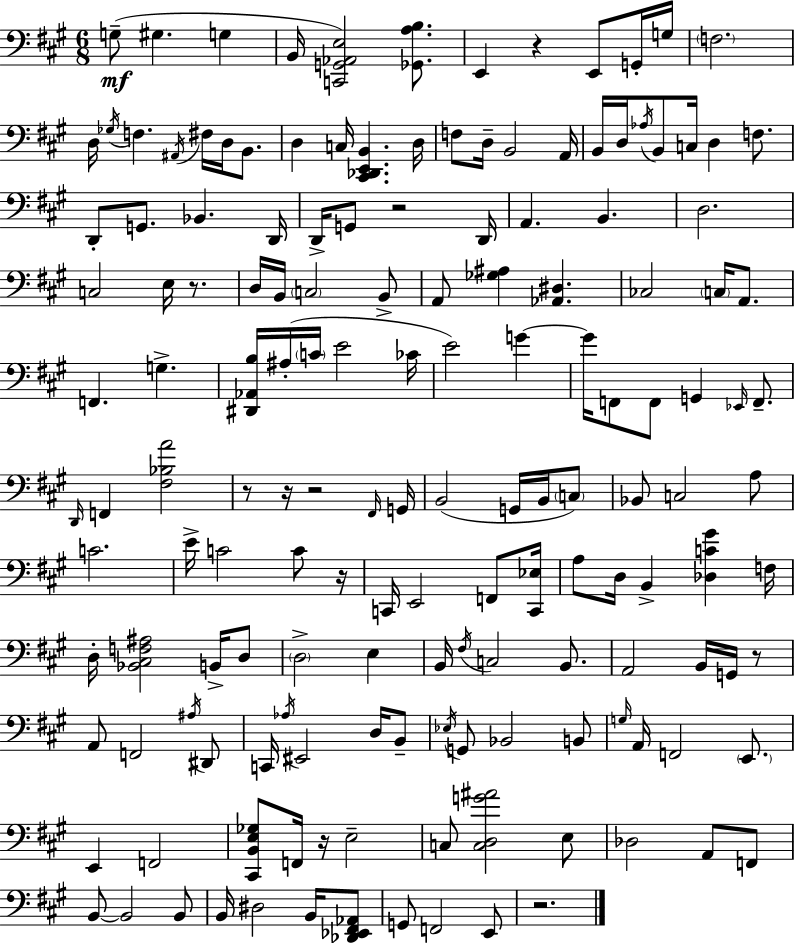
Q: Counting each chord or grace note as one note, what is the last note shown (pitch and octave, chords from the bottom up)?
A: E2